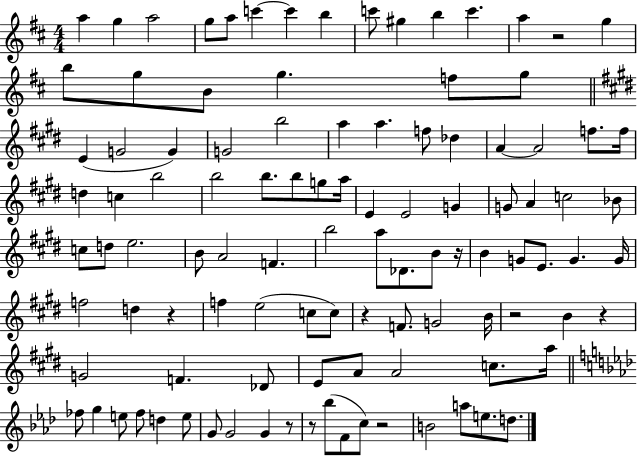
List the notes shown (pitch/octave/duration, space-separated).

A5/q G5/q A5/h G5/e A5/e C6/q C6/q B5/q C6/e G#5/q B5/q C6/q. A5/q R/h G5/q B5/e G5/e B4/e G5/q. F5/e G5/e E4/q G4/h G4/q G4/h B5/h A5/q A5/q. F5/e Db5/q A4/q A4/h F5/e. F5/s D5/q C5/q B5/h B5/h B5/e. B5/e G5/e A5/s E4/q E4/h G4/q G4/e A4/q C5/h Bb4/e C5/e D5/e E5/h. B4/e A4/h F4/q. B5/h A5/e Db4/e. B4/e R/s B4/q G4/e E4/e. G4/q. G4/s F5/h D5/q R/q F5/q E5/h C5/e C5/e R/q F4/e. G4/h B4/s R/h B4/q R/q G4/h F4/q. Db4/e E4/e A4/e A4/h C5/e. A5/s Fb5/e G5/q E5/e Fb5/e D5/q E5/e G4/e G4/h G4/q R/e R/e Bb5/e F4/e C5/e R/h B4/h A5/e E5/e. D5/e.